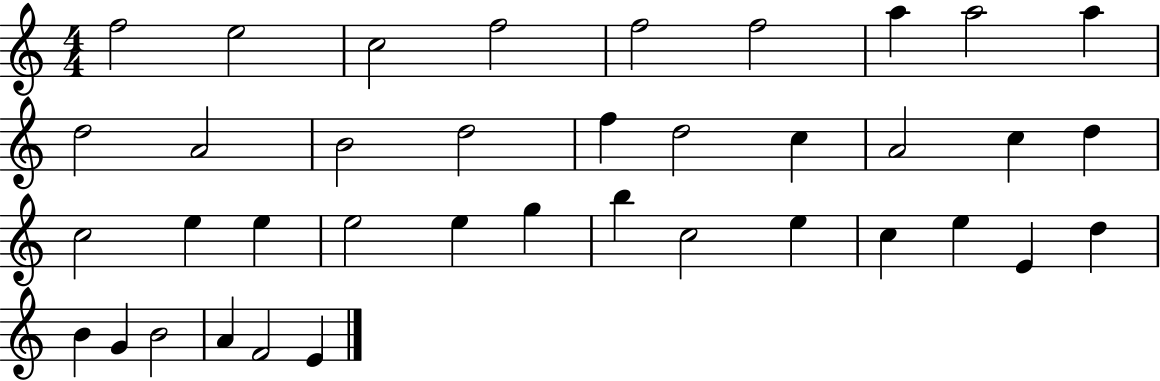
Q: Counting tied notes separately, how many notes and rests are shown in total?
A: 38